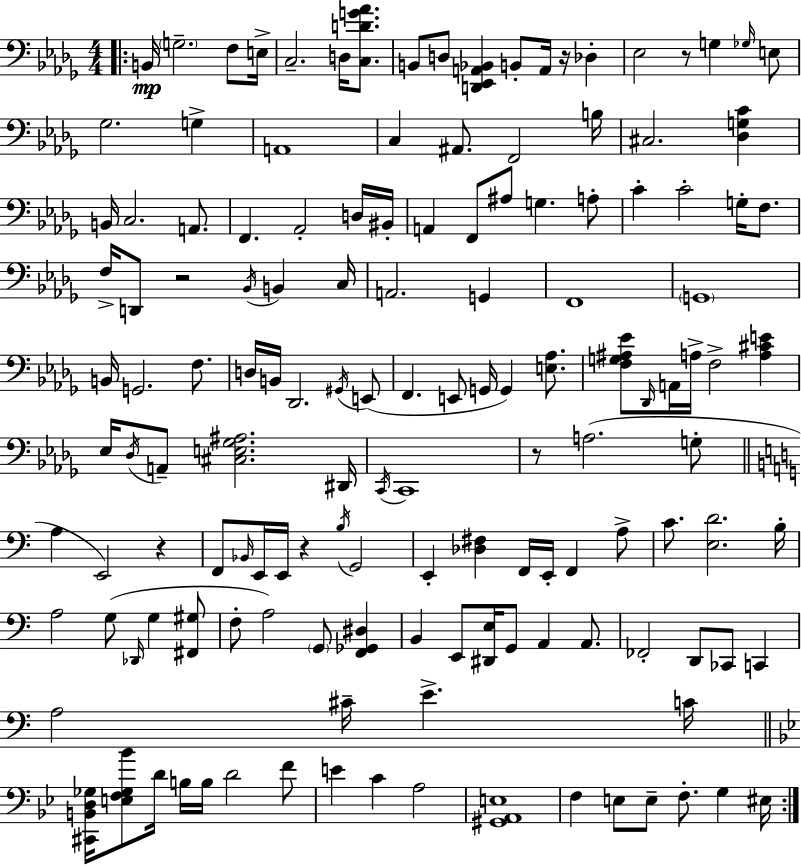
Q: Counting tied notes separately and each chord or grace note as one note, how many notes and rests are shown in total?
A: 142